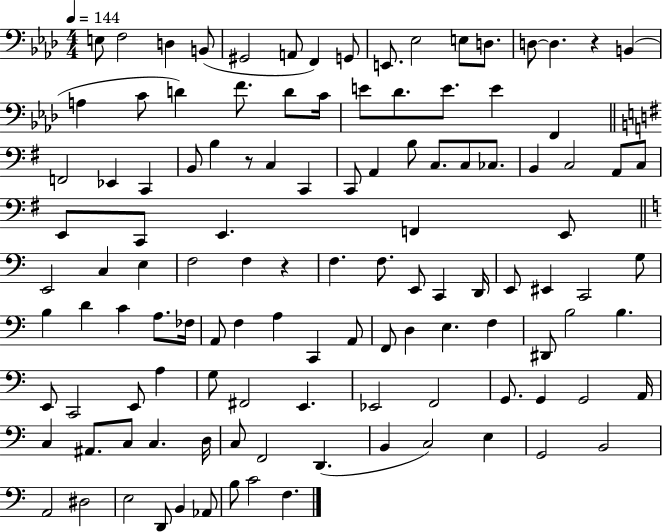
X:1
T:
M:4/4
L:1/8
Q:1/4=144
K:Ab clef=bass
=E, F,4 =D,2 (=B,, | ^G,,4 =A,, F,,2) =G,, | =E,,3/2 _E,4 =E, =D,3/2 | =D,- =D,3 z2 (=B,,2 |
=A,2 C =D2) F3/2 =D C/2 | =E D3/2 =E3/2 =E2 F,,2 ||
K:G clef=bass
=F,,4 _E,,2 C,,2 | B,, B,2 z C,2 C,,2 | C,, A,,2 B, C,3/2 C, _C,3/2 | B,,2 C,4 A,, C, |
E,, C,, E,,3 =F,,2 E,, ||
K:Am clef=bass
E,,4 C,2 E,2 | F,4 F,2 z2 | F,3 F,3/2 E,, C,,2 D,,/2 | E,, ^E,,2 C,,4 G, |
B,2 D2 C2 A,3/2 _F,/2 | A,, F,2 A,2 C,,2 A,, | F,, D,2 E,3 F,2 | ^D,, B,4 B,3 |
E,, C,,4 E,, A,2 | G, ^F,,4 E,,3 | _E,,4 F,,4 | G,,3/2 G,,2 G,,4 A,,/2 |
C,2 ^A,,3/2 C, C,3 D,/2 | C, F,,4 (D,,3 | B,,2 C,4) E,2 | G,,4 B,,4 |
A,,4 ^D,4 | E,4 D,, B,,2 _A,, | B, C4 F,3 |]